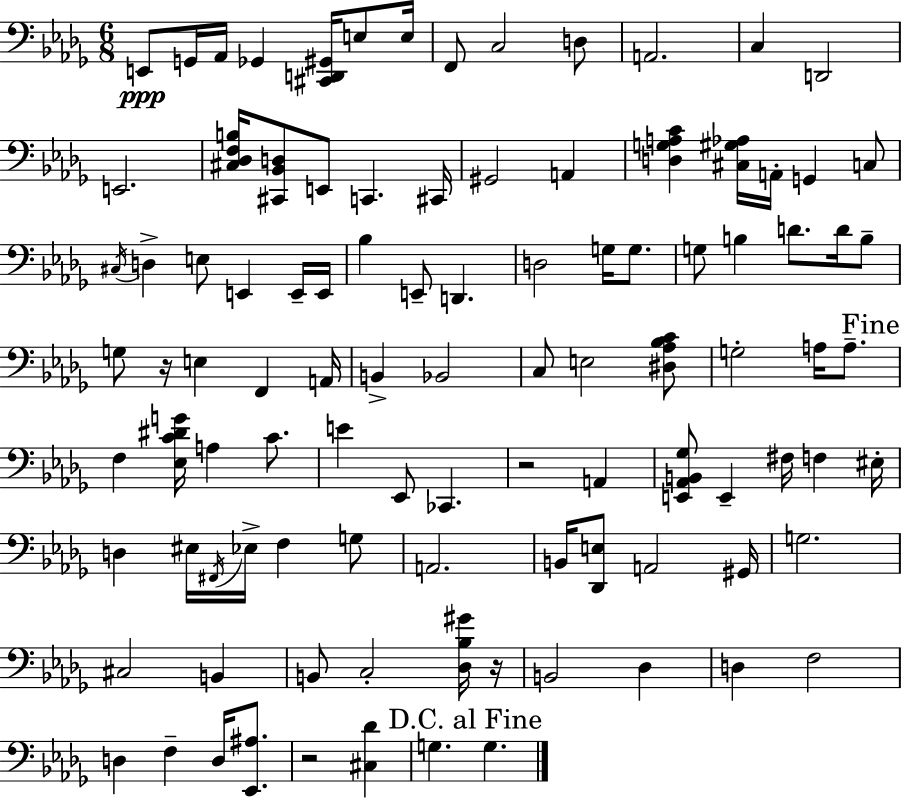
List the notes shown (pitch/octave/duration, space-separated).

E2/e G2/s Ab2/s Gb2/q [C#2,D2,G#2]/s E3/e E3/s F2/e C3/h D3/e A2/h. C3/q D2/h E2/h. [C#3,Db3,F3,B3]/s [C#2,Bb2,D3]/e E2/e C2/q. C#2/s G#2/h A2/q [D3,G3,A3,C4]/q [C#3,G#3,Ab3]/s A2/s G2/q C3/e {C#3/s} D3/q E3/e E2/q E2/s E2/s Bb3/q E2/e D2/q. D3/h G3/s G3/e. G3/e B3/q D4/e. D4/s B3/e G3/e R/s E3/q F2/q A2/s B2/q Bb2/h C3/e E3/h [D#3,Ab3,Bb3,C4]/e G3/h A3/s A3/e. F3/q [Eb3,C4,D#4,G4]/s A3/q C4/e. E4/q Eb2/e Cb2/q. R/h A2/q [E2,Ab2,B2,Gb3]/e E2/q F#3/s F3/q E#3/s D3/q E#3/s {F#2/s} Eb3/s F3/q G3/e A2/h. B2/s [Db2,E3]/e A2/h G#2/s G3/h. C#3/h B2/q B2/e C3/h [Db3,Bb3,G#4]/s R/s B2/h Db3/q D3/q F3/h D3/q F3/q D3/s [Eb2,A#3]/e. R/h [C#3,Db4]/q G3/q. G3/q.